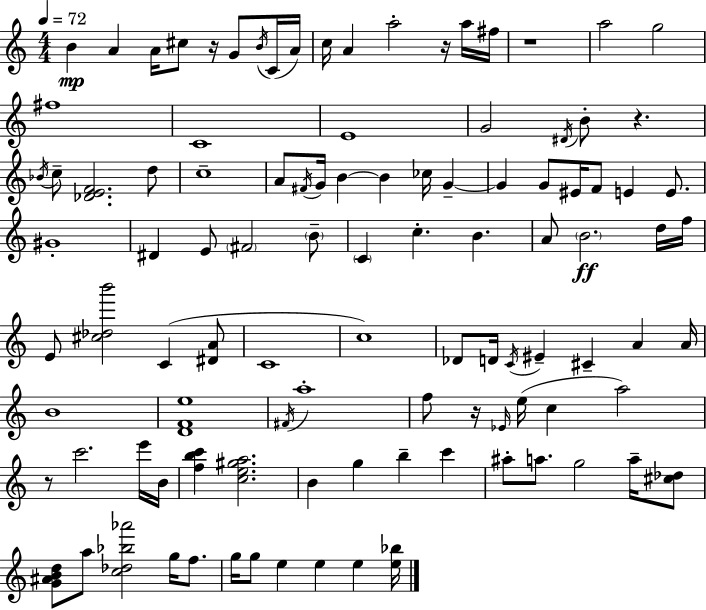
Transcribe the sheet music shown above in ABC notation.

X:1
T:
M:4/4
L:1/8
Q:1/4=72
K:C
!mp!B2 A2 A/2 ^c z/2 G {/B/2} (=C/2 A/2) | c/2 A2 .a4 z/2 a/2 ^f/2 | z8 | a4 g4 |
^f8 | C8 | E8 | G4 {/^D/2} .B z3 |
{/_B/2} !tenuto!c [_DEF]6 =d | !tenuto!c8 | A {/^F/2} G/2 B2- B2 _c/2 !tenuto!G2- | G2 G ^E/2 F =E2 =E3/2 |
.^G8 | ^D2 E ^F4 !tenuto!B | C2 .c3 B3 | A !ff!B6 d/2 f/2 |
E [^c_db']4 (=C2 [^DA] | C8 | c8) | _D =D/2 {/C/2} !tenuto!^E2 !tenuto!^C2 A2 A/2 |
B8 | [DFe]8 | {/^F/2} .a8 | f z/2 {_E/2} (=e/2 c2 a4) |
z c'6 e'/2 B/2 | [fbc']2 [ce^ga]6 | B2 g2 !tenuto!b2 c'2 | .^a =a3/2 g4 !tenuto!=a/2 [^c_d] |
[G^ABd] =a [c_d_b_a']4 g/2 f3/2 | g/2 g e2 e2 e2 [e_b]/2 |]